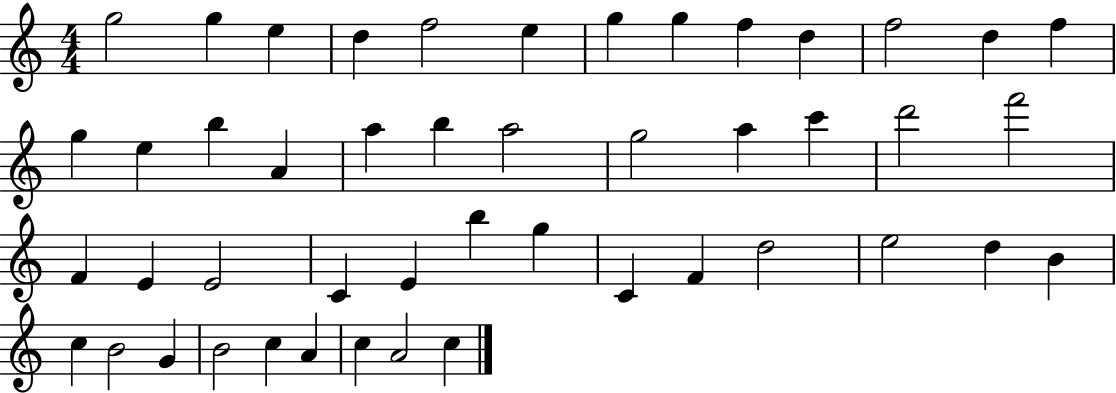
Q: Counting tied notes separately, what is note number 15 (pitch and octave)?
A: E5